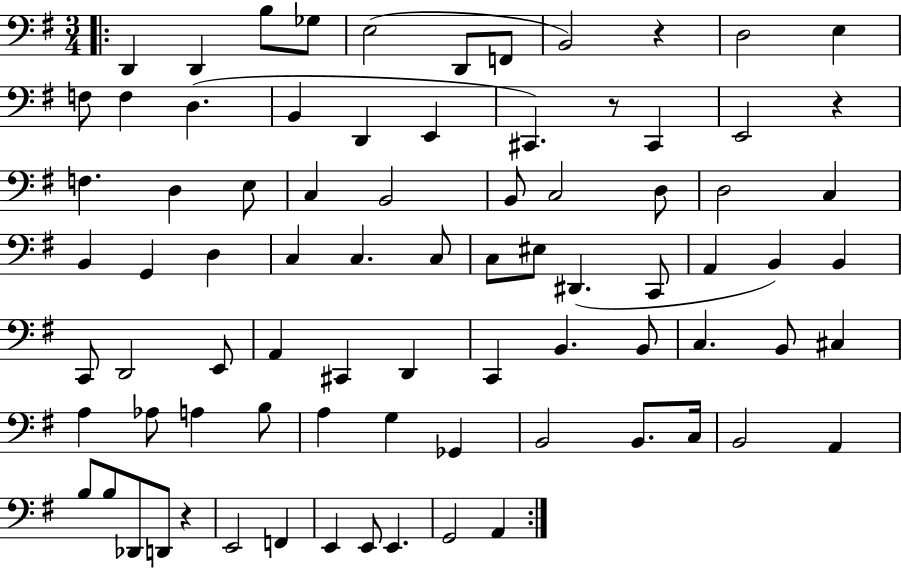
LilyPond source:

{
  \clef bass
  \numericTimeSignature
  \time 3/4
  \key g \major
  \repeat volta 2 { \bar ".|:" d,4 d,4 b8 ges8 | e2( d,8 f,8 | b,2) r4 | d2 e4 | \break f8 f4 d4.( | b,4 d,4 e,4 | cis,4.) r8 cis,4 | e,2 r4 | \break f4. d4 e8 | c4 b,2 | b,8 c2 d8 | d2 c4 | \break b,4 g,4 d4 | c4 c4. c8 | c8 eis8 dis,4.( c,8 | a,4 b,4) b,4 | \break c,8 d,2 e,8 | a,4 cis,4 d,4 | c,4 b,4. b,8 | c4. b,8 cis4 | \break a4 aes8 a4 b8 | a4 g4 ges,4 | b,2 b,8. c16 | b,2 a,4 | \break b8 b8 des,8 d,8 r4 | e,2 f,4 | e,4 e,8 e,4. | g,2 a,4 | \break }
}